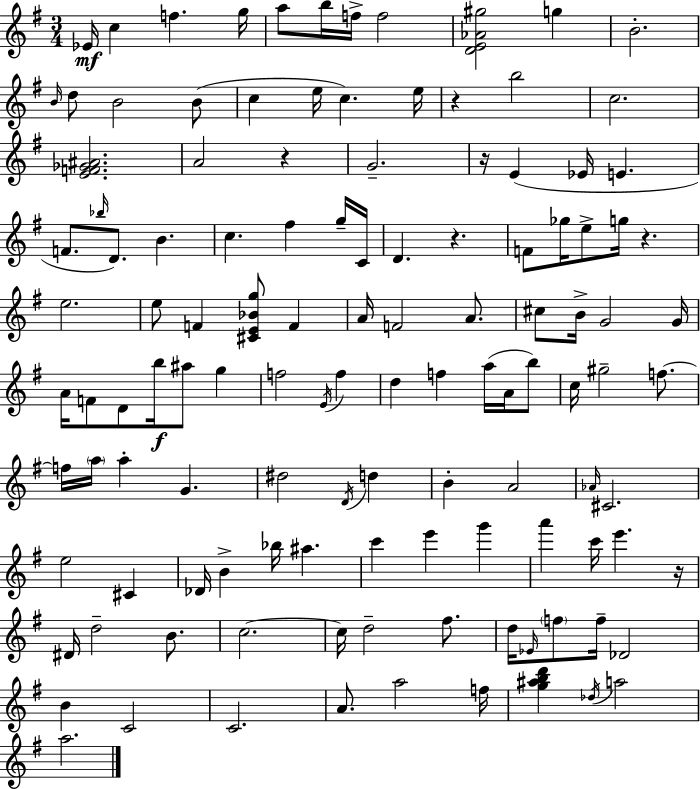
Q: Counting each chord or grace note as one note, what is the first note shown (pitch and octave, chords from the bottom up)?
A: Eb4